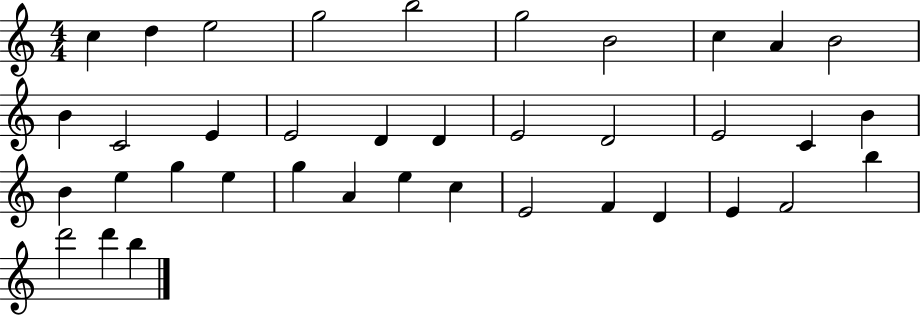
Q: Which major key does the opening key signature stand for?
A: C major